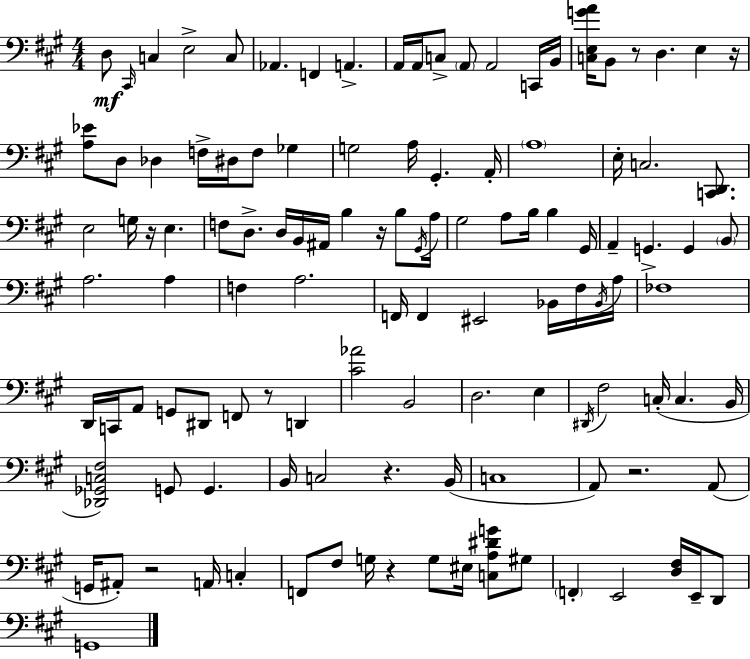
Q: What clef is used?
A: bass